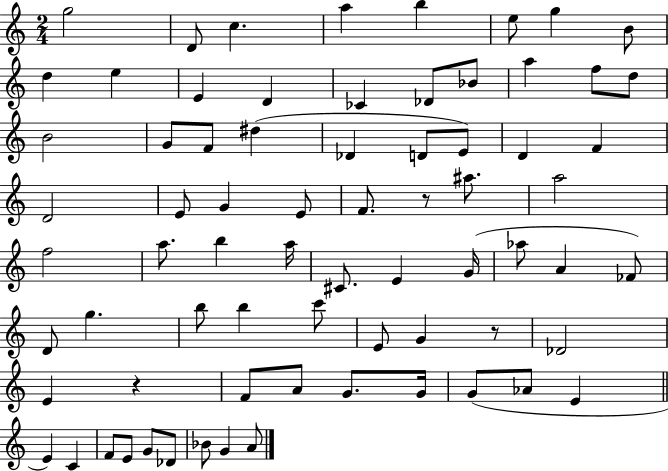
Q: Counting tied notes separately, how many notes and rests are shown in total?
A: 72